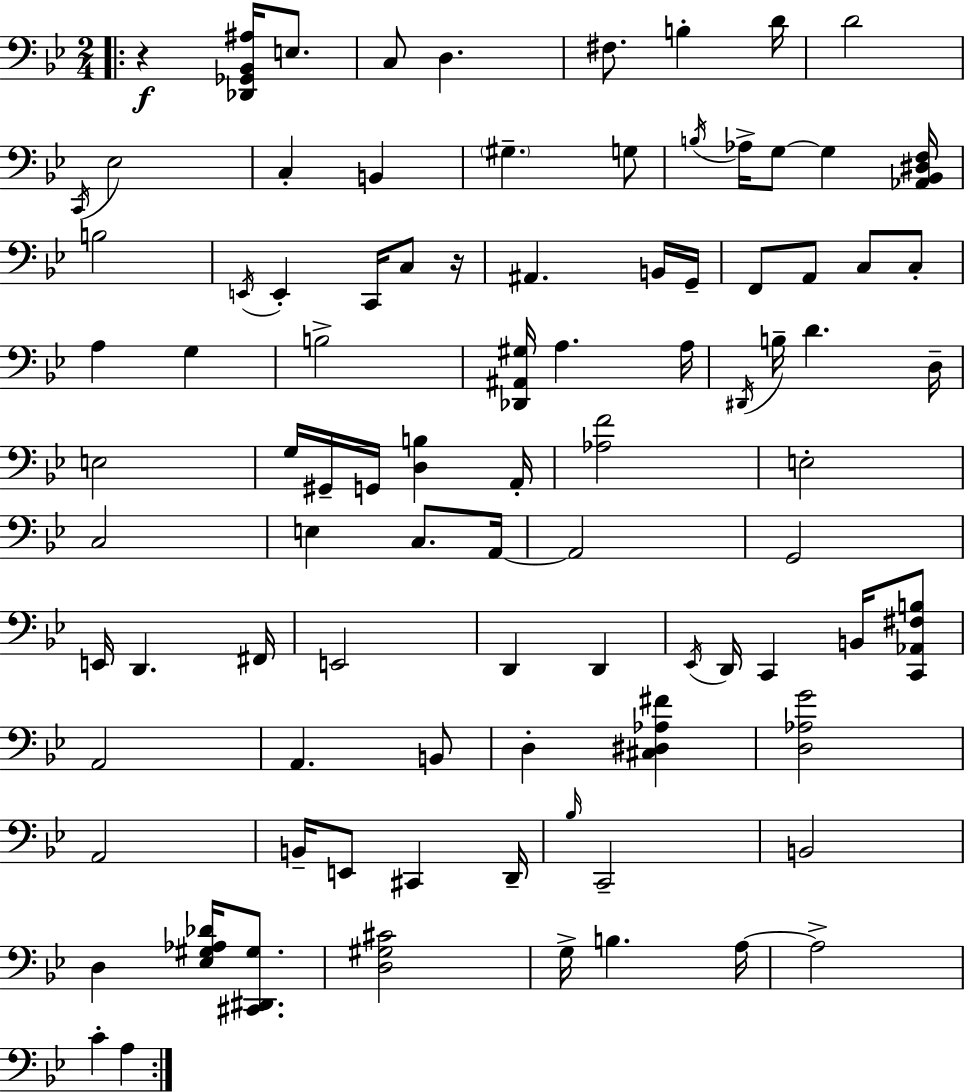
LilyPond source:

{
  \clef bass
  \numericTimeSignature
  \time 2/4
  \key bes \major
  \repeat volta 2 { \bar ".|:" r4\f <des, ges, bes, ais>16 e8. | c8 d4. | fis8. b4-. d'16 | d'2 | \break \acciaccatura { c,16 } ees2 | c4-. b,4 | \parenthesize gis4.-- g8 | \acciaccatura { b16 } aes16-> g8~ g4 <aes, bes, dis f>16 | \break b2 | \acciaccatura { e,16 } e,4-. c,16 c8 r16 | ais,4. b,16 g,16-- | f,8 a,8 c8 c8-. | \break a4 g4 | b2-> | <des, ais, gis>16 a4. a16 | \acciaccatura { dis,16 } b16-- d'4. d16-- | \break e2 | g16 gis,16-- g,16 <d b>4 a,16-. | <aes f'>2 | e2-. | \break c2 | e4 c8. a,16~ | a,2 | g,2 | \break e,16 d,4. fis,16 | e,2 | d,4 d,4 | \acciaccatura { ees,16 } d,16 c,4 b,16 <c, aes, fis b>8 | \break a,2 | a,4. b,8 | d4-. <cis dis aes fis'>4 | <d aes g'>2 | \break a,2 | b,16-- e,8 cis,4 d,16-- | \grace { bes16 } c,2-- | b,2 | \break d4 <ees gis aes des'>16 <cis, dis, gis>8. | <d gis cis'>2 | g16-> b4. a16~ | a2-> | \break c'4-. a4 | }
}